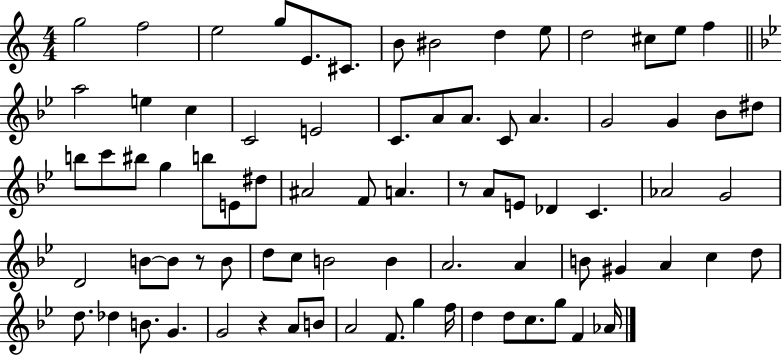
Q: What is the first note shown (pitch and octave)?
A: G5